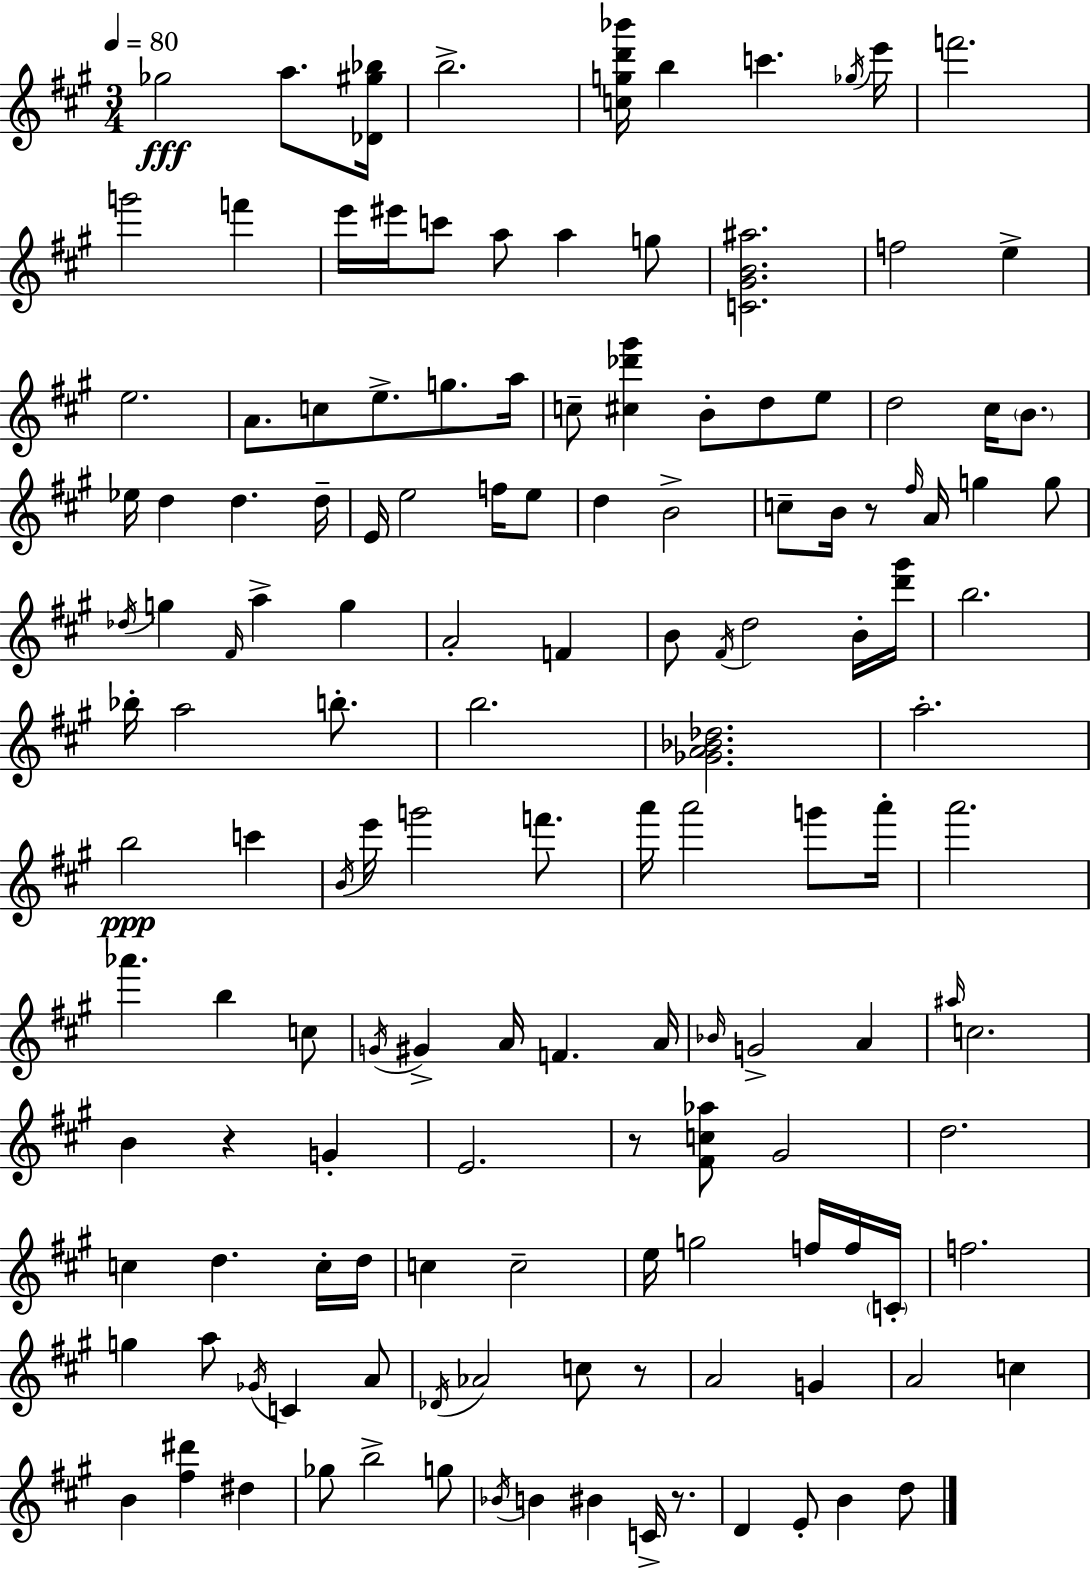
Gb5/h A5/e. [Db4,G#5,Bb5]/s B5/h. [C5,G5,D6,Bb6]/s B5/q C6/q. {Gb5/s} E6/s F6/h. G6/h F6/q E6/s E#6/s C6/e A5/e A5/q G5/e [C4,G#4,B4,A#5]/h. F5/h E5/q E5/h. A4/e. C5/e E5/e. G5/e. A5/s C5/e [C#5,Db6,G#6]/q B4/e D5/e E5/e D5/h C#5/s B4/e. Eb5/s D5/q D5/q. D5/s E4/s E5/h F5/s E5/e D5/q B4/h C5/e B4/s R/e {F#5/s} A4/s G5/q G5/e {Db5/s} G5/q {F#4/s} A5/q G5/q A4/h F4/q B4/e {F#4/s} D5/h B4/s [D6,G#6]/s B5/h. Bb5/s A5/h B5/e. B5/h. [Gb4,A4,Bb4,Db5]/h. A5/h. B5/h C6/q {B4/s} E6/s G6/h F6/e. A6/s A6/h G6/e A6/s A6/h. Ab6/q. B5/q C5/e {G4/s} G#4/q A4/s F4/q. A4/s {Bb4/s} G4/h A4/q {A#5/s} C5/h. B4/q R/q G4/q E4/h. R/e [F#4,C5,Ab5]/e G#4/h D5/h. C5/q D5/q. C5/s D5/s C5/q C5/h E5/s G5/h F5/s F5/s C4/s F5/h. G5/q A5/e {Gb4/s} C4/q A4/e {Db4/s} Ab4/h C5/e R/e A4/h G4/q A4/h C5/q B4/q [F#5,D#6]/q D#5/q Gb5/e B5/h G5/e {Bb4/s} B4/q B#4/q C4/s R/e. D4/q E4/e B4/q D5/e